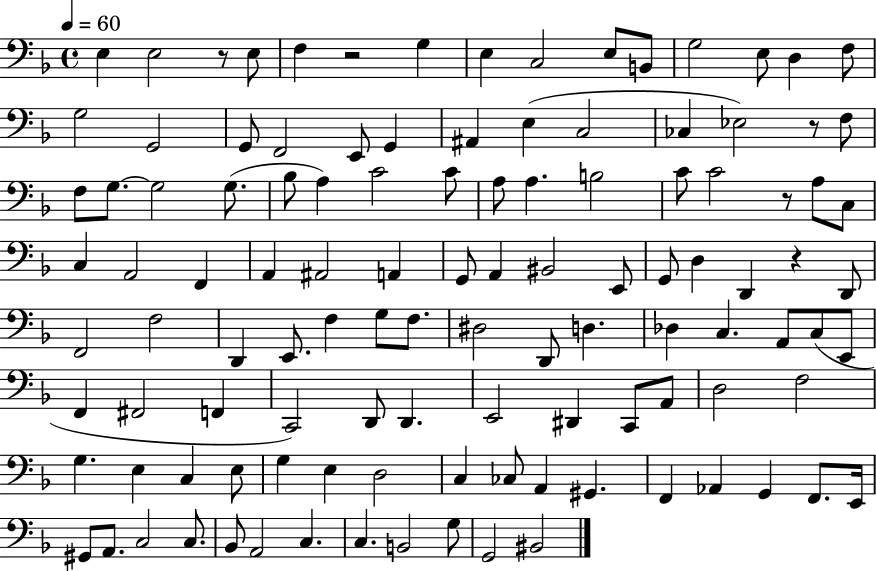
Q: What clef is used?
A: bass